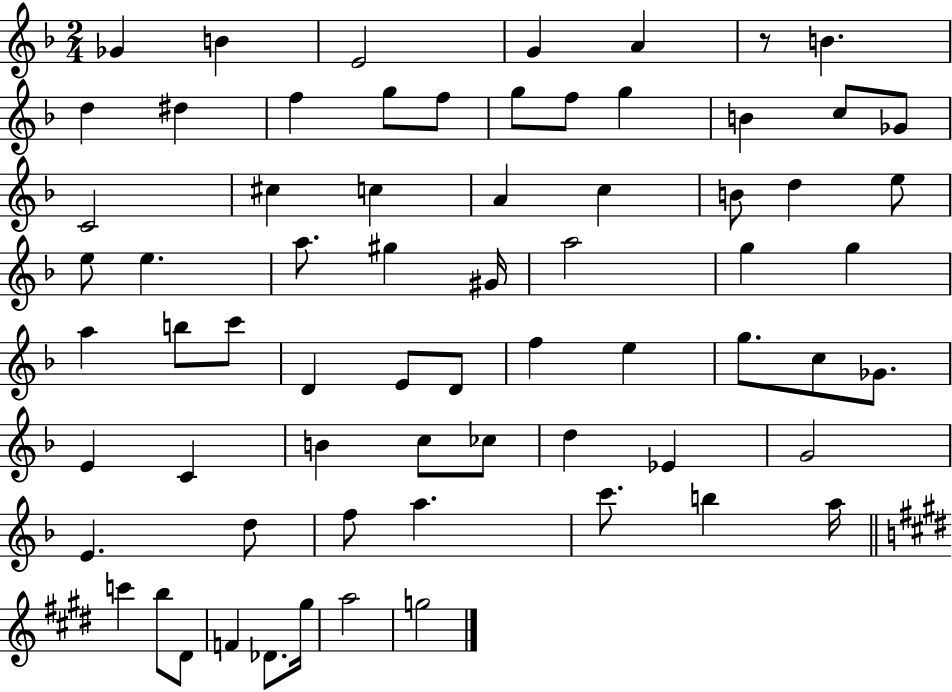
X:1
T:
M:2/4
L:1/8
K:F
_G2 =B2 | E4 | G2 A2 | z =B3 |
d2 ^d2 | f2 g f | g f g2 | =B2 c _G |
C4 | ^c2 =c2 | A2 c2 | =B d2 e |
e e3 | a3/2 ^g2 ^G/2 | a4 | g2 g2 |
a2 =b c' | D2 E D | f2 e2 | g3/2 c _G3/2 |
E2 C2 | =B2 c _c | d2 _E2 | G4 |
E3 d | f a3 | c'3/2 =b2 a/2 ||
K:E
=c'2 b D | =F2 _D3/2 g/2 | a4 | =g4 |]